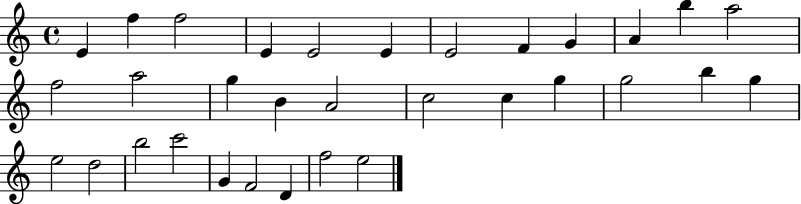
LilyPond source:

{
  \clef treble
  \time 4/4
  \defaultTimeSignature
  \key c \major
  e'4 f''4 f''2 | e'4 e'2 e'4 | e'2 f'4 g'4 | a'4 b''4 a''2 | \break f''2 a''2 | g''4 b'4 a'2 | c''2 c''4 g''4 | g''2 b''4 g''4 | \break e''2 d''2 | b''2 c'''2 | g'4 f'2 d'4 | f''2 e''2 | \break \bar "|."
}